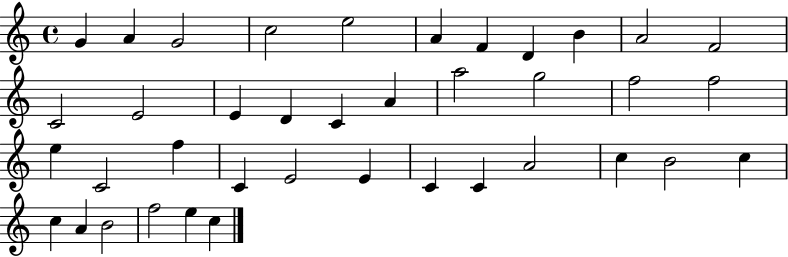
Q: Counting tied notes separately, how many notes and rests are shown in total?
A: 39